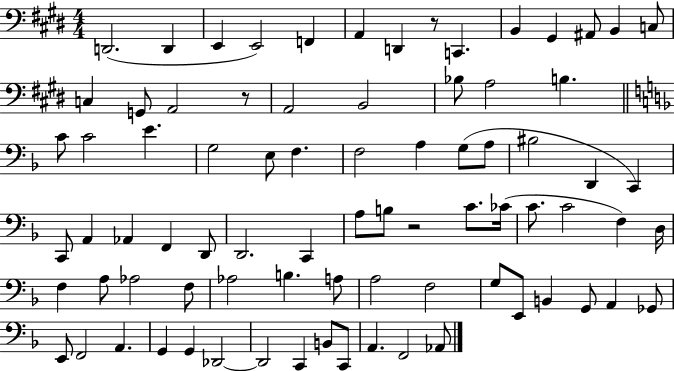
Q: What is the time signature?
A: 4/4